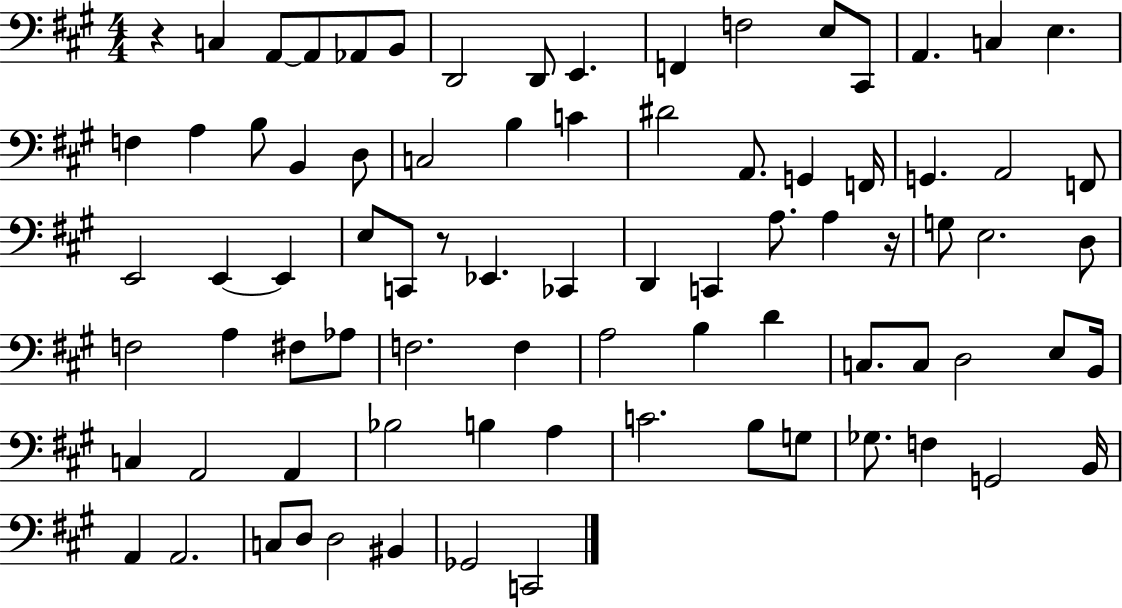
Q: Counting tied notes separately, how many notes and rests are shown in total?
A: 82